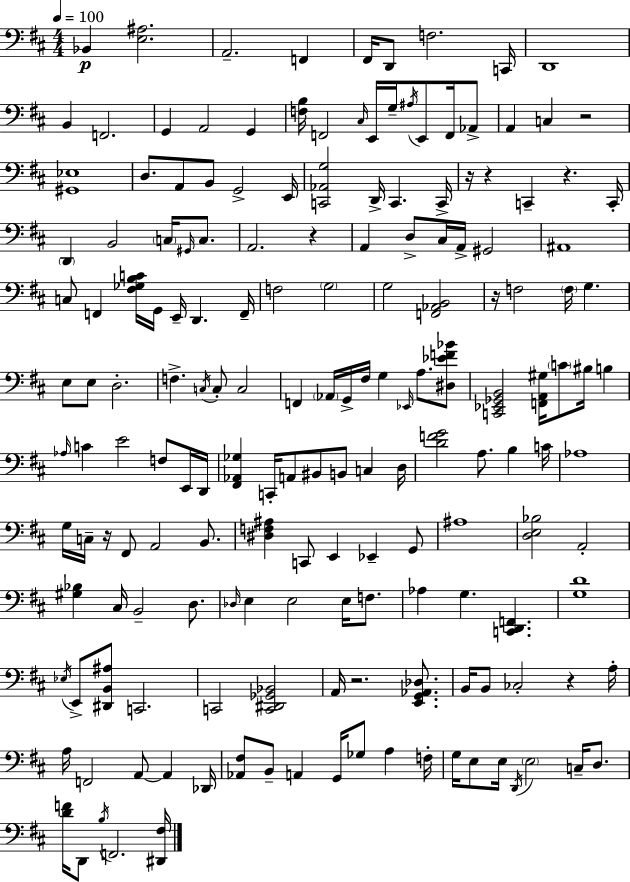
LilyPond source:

{
  \clef bass
  \numericTimeSignature
  \time 4/4
  \key d \major
  \tempo 4 = 100
  bes,4\p <e ais>2. | a,2.-- f,4 | fis,16 d,8 f2. c,16 | d,1 | \break b,4 f,2. | g,4 a,2 g,4 | <f b>16 f,2 \grace { cis16 } e,16 g16-- \acciaccatura { ais16 } e,8 f,16 aes,8-> | a,4 c4 r2 | \break <gis, ees>1 | d8. a,8 b,8 g,2-> e,16 | <c, aes, g>2 d,16-> c,4. c,16-> | r16 r4 c,4-- r4. c,16-. | \break \parenthesize d,4 b,2 \parenthesize c16 \grace { gis,16 } c8. | a,2. r4 | a,4 d8-> cis16 a,16-> gis,2 | ais,1 | \break c8 f,4 <fis ges b c'>16 g,16 e,16-- d,4. f,16-- | f2 \parenthesize g2 | g2 <f, aes, b,>2 | r16 f2 \parenthesize f16 g4. | \break e8 e8 d2.-. | f4.-> \acciaccatura { c16 } c8-. c2 | f,4 \parenthesize aes,16 g,16-> fis16 g4 \grace { ees,16 } a8. <dis ees' f' bes'>8 | <c, ees, ges, b,>2 <f, a, gis>16 \parenthesize c'8 bis16 b4 | \break \grace { aes16 } c'4 e'2 f8 e,16 d,16 | <fis, aes, ges>4 c,16-. a,8 bis,8 b,8 c4 d16 | <d' f' g'>2 a8. b4 c'16 | aes1 | \break g16 c16-- r16 fis,8 a,2 b,8. | <dis f ais>4 c,8 e,4 ees,4-- g,8 | ais1 | <d e bes>2 a,2-. | \break <gis bes>4 cis16 b,2-- d8. | \grace { des16 } e4 e2 e16 f8. | aes4 g4. <c, d, f,>4. | <g d'>1 | \break \acciaccatura { ees16 } e,8-> <dis, b, ais>8 c,2. | c,2 <c, dis, ges, bes,>2 | a,16 r2. <e, g, aes, des>8. | b,16 b,8 ces2-. r4 a16-. | \break a16 f,2 a,8~ a,4 des,16 | <aes, fis>8 b,8-- a,4 g,16 ges8 a4 f16-. | g16 e8 e16 \acciaccatura { d,16 } \parenthesize e2 c16-- d8. | <d' f'>16 d,8 \acciaccatura { b16 } f,2. <dis, fis>16 | \break \bar "|."
}